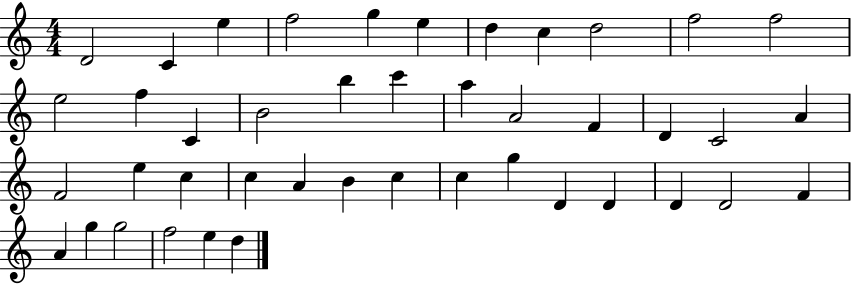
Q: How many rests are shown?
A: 0